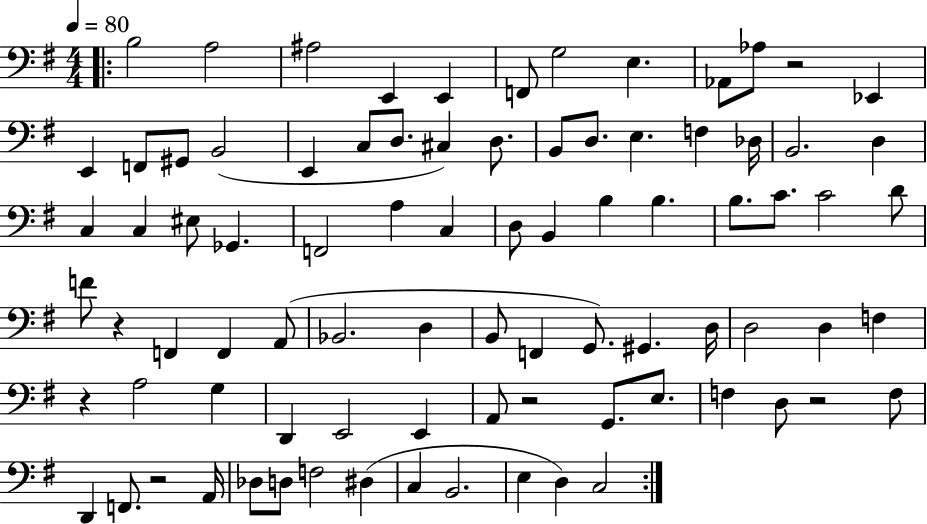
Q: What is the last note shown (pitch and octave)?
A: C3